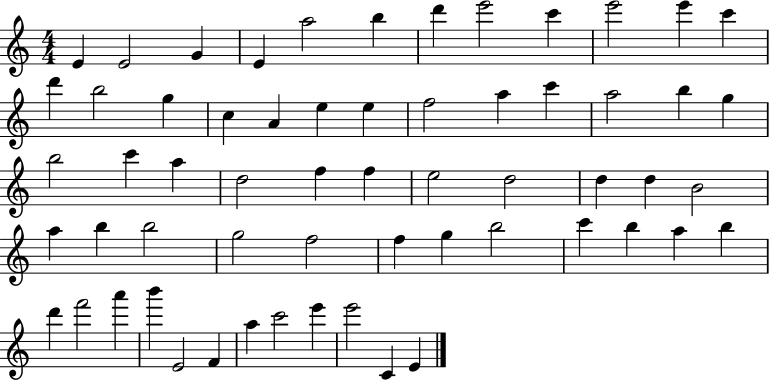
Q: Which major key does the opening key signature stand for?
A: C major